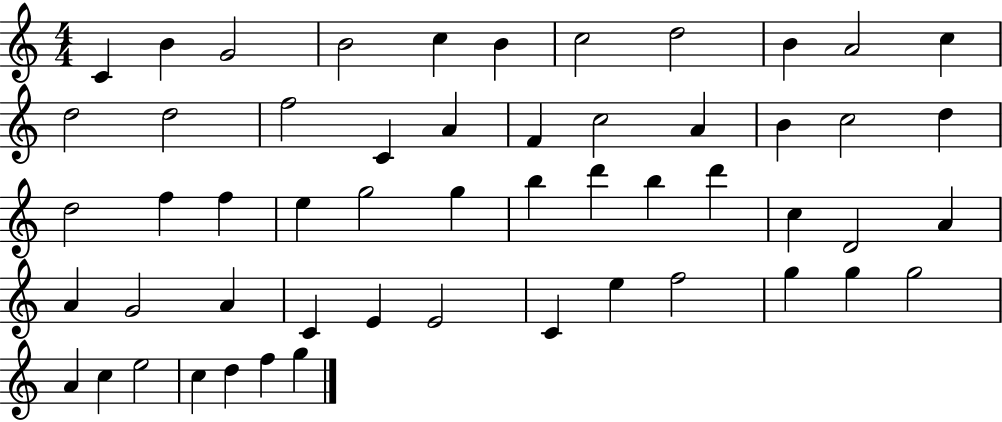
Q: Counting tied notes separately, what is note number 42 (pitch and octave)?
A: C4